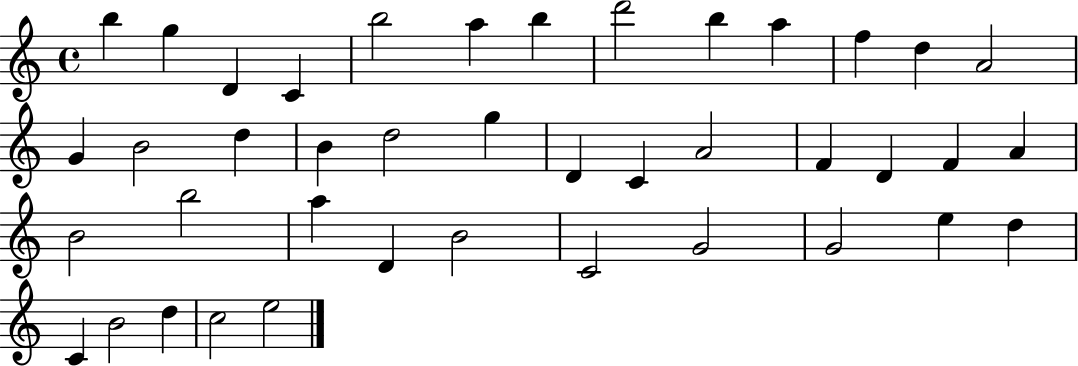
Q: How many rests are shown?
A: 0